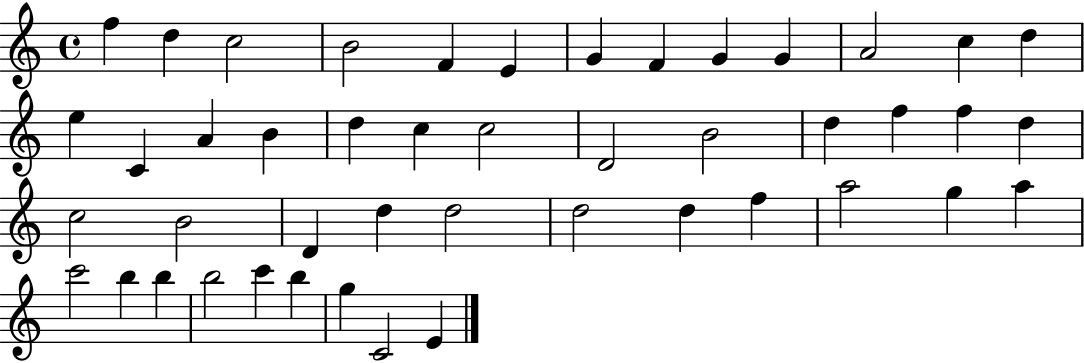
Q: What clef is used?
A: treble